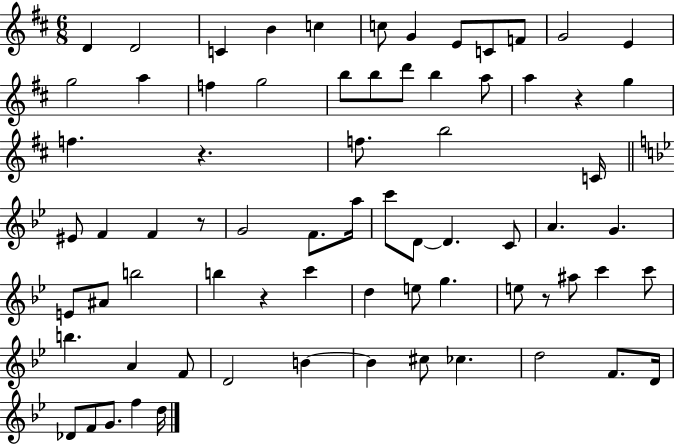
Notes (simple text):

D4/q D4/h C4/q B4/q C5/q C5/e G4/q E4/e C4/e F4/e G4/h E4/q G5/h A5/q F5/q G5/h B5/e B5/e D6/e B5/q A5/e A5/q R/q G5/q F5/q. R/q. F5/e. B5/h C4/s E#4/e F4/q F4/q R/e G4/h F4/e. A5/s C6/e D4/e D4/q. C4/e A4/q. G4/q. E4/e A#4/e B5/h B5/q R/q C6/q D5/q E5/e G5/q. E5/e R/e A#5/e C6/q C6/e B5/q. A4/q F4/e D4/h B4/q B4/q C#5/e Cb5/q. D5/h F4/e. D4/s Db4/e F4/e G4/e. F5/q D5/s